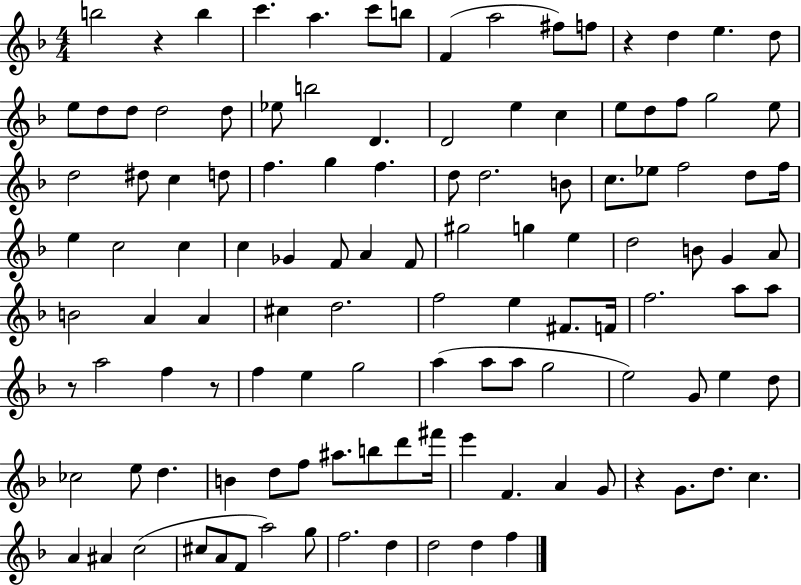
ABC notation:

X:1
T:
M:4/4
L:1/8
K:F
=b4 z2 =b2 | c'3 a3 c' =b | (F2 a4 ^f) =f | z2 d2 e3 d |
e d d d4 d | _e =b4 D3 | D4 e2 c2 | e d f g4 e |
d4 ^d c2 =d | f3 g2 f3 | d d6 =B | c3/2 _e f4 d f/2 |
e2 c4 c2 | c2 _G2 F A2 F | ^g4 =g2 e2 | d4 =B G2 A |
=B4 A2 A2 | ^c2 d6 | f4 e2 ^F3/2 =F/2 | f6 a a |
z a4 f2 z | f2 e2 g4 | (a2 a a g4 | e4) G e2 d |
_c4 e d3 | =B2 d f ^a3/2 =b d' ^f'/2 | e'2 F3 A2 G | z2 G3/2 d3/2 c3 |
A2 ^A2 (c4 | ^c A F a4) g | f6 d2 | d4 d2 f2 |]